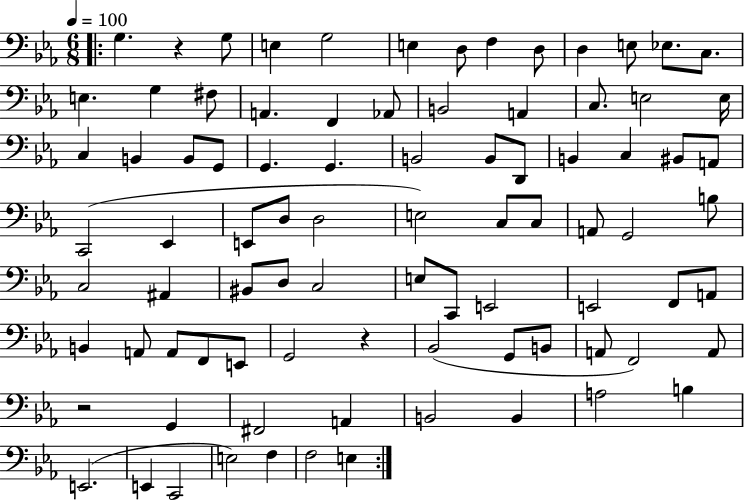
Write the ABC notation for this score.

X:1
T:
M:6/8
L:1/8
Q:1/4=100
K:Eb clef=bass
|: G,3 z2 G, | =E,2 G,4 | =E,2 D, F,2 D, | D,2 =E, _E,3/2 C,3/2 |
=E,3 G,2 ^F, | =A,,3 F,,2 _A,, | =B,,4 =A,,2 | C,3/2 =E,4 =E,/2 |
C,2 =B,,2 =B,, G,, | G,,3 G,,3 | =B,,4 =B,, D,, | =B,,2 C,2 ^B,, =A,, |
(C,,4 E,,2 | =E,, D, D,4 | =E,4) C, C, | =A,, G,,4 =B, |
C,4 ^A,,2 | ^B,, D, C,4 | =E, C,, =E,,4 | =E,,4 F,, =A,, |
=B,,2 =A,, =A,, F,, =E,, | G,,4 z2 | (B,,4 G,, =B,, | =A,, F,,4) =A,, |
z4 G,,2 | ^F,,4 =A,,2 | =B,,4 =B,,2 | =A,4 =B,2 |
(=E,,6 | =E,,2 C,,4 | =E,4) F,2 | F,4 =E,2 :|